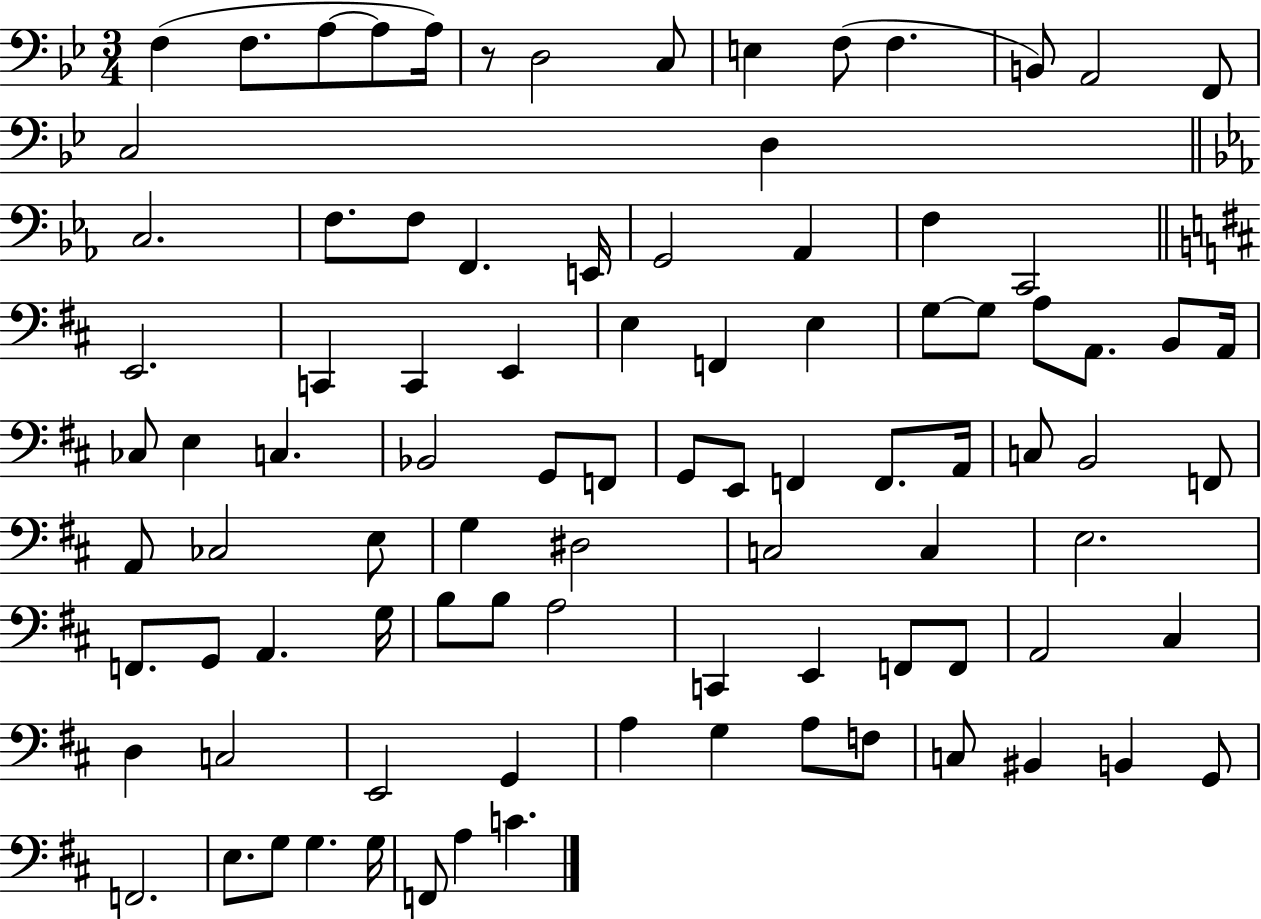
F3/q F3/e. A3/e A3/e A3/s R/e D3/h C3/e E3/q F3/e F3/q. B2/e A2/h F2/e C3/h D3/q C3/h. F3/e. F3/e F2/q. E2/s G2/h Ab2/q F3/q C2/h E2/h. C2/q C2/q E2/q E3/q F2/q E3/q G3/e G3/e A3/e A2/e. B2/e A2/s Cb3/e E3/q C3/q. Bb2/h G2/e F2/e G2/e E2/e F2/q F2/e. A2/s C3/e B2/h F2/e A2/e Cb3/h E3/e G3/q D#3/h C3/h C3/q E3/h. F2/e. G2/e A2/q. G3/s B3/e B3/e A3/h C2/q E2/q F2/e F2/e A2/h C#3/q D3/q C3/h E2/h G2/q A3/q G3/q A3/e F3/e C3/e B#2/q B2/q G2/e F2/h. E3/e. G3/e G3/q. G3/s F2/e A3/q C4/q.